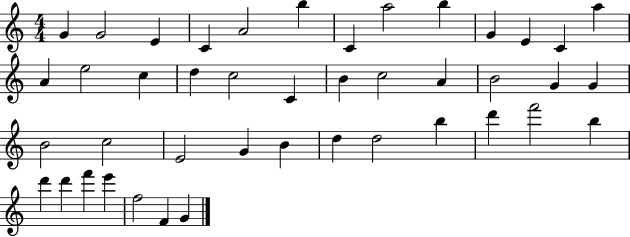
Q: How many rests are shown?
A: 0